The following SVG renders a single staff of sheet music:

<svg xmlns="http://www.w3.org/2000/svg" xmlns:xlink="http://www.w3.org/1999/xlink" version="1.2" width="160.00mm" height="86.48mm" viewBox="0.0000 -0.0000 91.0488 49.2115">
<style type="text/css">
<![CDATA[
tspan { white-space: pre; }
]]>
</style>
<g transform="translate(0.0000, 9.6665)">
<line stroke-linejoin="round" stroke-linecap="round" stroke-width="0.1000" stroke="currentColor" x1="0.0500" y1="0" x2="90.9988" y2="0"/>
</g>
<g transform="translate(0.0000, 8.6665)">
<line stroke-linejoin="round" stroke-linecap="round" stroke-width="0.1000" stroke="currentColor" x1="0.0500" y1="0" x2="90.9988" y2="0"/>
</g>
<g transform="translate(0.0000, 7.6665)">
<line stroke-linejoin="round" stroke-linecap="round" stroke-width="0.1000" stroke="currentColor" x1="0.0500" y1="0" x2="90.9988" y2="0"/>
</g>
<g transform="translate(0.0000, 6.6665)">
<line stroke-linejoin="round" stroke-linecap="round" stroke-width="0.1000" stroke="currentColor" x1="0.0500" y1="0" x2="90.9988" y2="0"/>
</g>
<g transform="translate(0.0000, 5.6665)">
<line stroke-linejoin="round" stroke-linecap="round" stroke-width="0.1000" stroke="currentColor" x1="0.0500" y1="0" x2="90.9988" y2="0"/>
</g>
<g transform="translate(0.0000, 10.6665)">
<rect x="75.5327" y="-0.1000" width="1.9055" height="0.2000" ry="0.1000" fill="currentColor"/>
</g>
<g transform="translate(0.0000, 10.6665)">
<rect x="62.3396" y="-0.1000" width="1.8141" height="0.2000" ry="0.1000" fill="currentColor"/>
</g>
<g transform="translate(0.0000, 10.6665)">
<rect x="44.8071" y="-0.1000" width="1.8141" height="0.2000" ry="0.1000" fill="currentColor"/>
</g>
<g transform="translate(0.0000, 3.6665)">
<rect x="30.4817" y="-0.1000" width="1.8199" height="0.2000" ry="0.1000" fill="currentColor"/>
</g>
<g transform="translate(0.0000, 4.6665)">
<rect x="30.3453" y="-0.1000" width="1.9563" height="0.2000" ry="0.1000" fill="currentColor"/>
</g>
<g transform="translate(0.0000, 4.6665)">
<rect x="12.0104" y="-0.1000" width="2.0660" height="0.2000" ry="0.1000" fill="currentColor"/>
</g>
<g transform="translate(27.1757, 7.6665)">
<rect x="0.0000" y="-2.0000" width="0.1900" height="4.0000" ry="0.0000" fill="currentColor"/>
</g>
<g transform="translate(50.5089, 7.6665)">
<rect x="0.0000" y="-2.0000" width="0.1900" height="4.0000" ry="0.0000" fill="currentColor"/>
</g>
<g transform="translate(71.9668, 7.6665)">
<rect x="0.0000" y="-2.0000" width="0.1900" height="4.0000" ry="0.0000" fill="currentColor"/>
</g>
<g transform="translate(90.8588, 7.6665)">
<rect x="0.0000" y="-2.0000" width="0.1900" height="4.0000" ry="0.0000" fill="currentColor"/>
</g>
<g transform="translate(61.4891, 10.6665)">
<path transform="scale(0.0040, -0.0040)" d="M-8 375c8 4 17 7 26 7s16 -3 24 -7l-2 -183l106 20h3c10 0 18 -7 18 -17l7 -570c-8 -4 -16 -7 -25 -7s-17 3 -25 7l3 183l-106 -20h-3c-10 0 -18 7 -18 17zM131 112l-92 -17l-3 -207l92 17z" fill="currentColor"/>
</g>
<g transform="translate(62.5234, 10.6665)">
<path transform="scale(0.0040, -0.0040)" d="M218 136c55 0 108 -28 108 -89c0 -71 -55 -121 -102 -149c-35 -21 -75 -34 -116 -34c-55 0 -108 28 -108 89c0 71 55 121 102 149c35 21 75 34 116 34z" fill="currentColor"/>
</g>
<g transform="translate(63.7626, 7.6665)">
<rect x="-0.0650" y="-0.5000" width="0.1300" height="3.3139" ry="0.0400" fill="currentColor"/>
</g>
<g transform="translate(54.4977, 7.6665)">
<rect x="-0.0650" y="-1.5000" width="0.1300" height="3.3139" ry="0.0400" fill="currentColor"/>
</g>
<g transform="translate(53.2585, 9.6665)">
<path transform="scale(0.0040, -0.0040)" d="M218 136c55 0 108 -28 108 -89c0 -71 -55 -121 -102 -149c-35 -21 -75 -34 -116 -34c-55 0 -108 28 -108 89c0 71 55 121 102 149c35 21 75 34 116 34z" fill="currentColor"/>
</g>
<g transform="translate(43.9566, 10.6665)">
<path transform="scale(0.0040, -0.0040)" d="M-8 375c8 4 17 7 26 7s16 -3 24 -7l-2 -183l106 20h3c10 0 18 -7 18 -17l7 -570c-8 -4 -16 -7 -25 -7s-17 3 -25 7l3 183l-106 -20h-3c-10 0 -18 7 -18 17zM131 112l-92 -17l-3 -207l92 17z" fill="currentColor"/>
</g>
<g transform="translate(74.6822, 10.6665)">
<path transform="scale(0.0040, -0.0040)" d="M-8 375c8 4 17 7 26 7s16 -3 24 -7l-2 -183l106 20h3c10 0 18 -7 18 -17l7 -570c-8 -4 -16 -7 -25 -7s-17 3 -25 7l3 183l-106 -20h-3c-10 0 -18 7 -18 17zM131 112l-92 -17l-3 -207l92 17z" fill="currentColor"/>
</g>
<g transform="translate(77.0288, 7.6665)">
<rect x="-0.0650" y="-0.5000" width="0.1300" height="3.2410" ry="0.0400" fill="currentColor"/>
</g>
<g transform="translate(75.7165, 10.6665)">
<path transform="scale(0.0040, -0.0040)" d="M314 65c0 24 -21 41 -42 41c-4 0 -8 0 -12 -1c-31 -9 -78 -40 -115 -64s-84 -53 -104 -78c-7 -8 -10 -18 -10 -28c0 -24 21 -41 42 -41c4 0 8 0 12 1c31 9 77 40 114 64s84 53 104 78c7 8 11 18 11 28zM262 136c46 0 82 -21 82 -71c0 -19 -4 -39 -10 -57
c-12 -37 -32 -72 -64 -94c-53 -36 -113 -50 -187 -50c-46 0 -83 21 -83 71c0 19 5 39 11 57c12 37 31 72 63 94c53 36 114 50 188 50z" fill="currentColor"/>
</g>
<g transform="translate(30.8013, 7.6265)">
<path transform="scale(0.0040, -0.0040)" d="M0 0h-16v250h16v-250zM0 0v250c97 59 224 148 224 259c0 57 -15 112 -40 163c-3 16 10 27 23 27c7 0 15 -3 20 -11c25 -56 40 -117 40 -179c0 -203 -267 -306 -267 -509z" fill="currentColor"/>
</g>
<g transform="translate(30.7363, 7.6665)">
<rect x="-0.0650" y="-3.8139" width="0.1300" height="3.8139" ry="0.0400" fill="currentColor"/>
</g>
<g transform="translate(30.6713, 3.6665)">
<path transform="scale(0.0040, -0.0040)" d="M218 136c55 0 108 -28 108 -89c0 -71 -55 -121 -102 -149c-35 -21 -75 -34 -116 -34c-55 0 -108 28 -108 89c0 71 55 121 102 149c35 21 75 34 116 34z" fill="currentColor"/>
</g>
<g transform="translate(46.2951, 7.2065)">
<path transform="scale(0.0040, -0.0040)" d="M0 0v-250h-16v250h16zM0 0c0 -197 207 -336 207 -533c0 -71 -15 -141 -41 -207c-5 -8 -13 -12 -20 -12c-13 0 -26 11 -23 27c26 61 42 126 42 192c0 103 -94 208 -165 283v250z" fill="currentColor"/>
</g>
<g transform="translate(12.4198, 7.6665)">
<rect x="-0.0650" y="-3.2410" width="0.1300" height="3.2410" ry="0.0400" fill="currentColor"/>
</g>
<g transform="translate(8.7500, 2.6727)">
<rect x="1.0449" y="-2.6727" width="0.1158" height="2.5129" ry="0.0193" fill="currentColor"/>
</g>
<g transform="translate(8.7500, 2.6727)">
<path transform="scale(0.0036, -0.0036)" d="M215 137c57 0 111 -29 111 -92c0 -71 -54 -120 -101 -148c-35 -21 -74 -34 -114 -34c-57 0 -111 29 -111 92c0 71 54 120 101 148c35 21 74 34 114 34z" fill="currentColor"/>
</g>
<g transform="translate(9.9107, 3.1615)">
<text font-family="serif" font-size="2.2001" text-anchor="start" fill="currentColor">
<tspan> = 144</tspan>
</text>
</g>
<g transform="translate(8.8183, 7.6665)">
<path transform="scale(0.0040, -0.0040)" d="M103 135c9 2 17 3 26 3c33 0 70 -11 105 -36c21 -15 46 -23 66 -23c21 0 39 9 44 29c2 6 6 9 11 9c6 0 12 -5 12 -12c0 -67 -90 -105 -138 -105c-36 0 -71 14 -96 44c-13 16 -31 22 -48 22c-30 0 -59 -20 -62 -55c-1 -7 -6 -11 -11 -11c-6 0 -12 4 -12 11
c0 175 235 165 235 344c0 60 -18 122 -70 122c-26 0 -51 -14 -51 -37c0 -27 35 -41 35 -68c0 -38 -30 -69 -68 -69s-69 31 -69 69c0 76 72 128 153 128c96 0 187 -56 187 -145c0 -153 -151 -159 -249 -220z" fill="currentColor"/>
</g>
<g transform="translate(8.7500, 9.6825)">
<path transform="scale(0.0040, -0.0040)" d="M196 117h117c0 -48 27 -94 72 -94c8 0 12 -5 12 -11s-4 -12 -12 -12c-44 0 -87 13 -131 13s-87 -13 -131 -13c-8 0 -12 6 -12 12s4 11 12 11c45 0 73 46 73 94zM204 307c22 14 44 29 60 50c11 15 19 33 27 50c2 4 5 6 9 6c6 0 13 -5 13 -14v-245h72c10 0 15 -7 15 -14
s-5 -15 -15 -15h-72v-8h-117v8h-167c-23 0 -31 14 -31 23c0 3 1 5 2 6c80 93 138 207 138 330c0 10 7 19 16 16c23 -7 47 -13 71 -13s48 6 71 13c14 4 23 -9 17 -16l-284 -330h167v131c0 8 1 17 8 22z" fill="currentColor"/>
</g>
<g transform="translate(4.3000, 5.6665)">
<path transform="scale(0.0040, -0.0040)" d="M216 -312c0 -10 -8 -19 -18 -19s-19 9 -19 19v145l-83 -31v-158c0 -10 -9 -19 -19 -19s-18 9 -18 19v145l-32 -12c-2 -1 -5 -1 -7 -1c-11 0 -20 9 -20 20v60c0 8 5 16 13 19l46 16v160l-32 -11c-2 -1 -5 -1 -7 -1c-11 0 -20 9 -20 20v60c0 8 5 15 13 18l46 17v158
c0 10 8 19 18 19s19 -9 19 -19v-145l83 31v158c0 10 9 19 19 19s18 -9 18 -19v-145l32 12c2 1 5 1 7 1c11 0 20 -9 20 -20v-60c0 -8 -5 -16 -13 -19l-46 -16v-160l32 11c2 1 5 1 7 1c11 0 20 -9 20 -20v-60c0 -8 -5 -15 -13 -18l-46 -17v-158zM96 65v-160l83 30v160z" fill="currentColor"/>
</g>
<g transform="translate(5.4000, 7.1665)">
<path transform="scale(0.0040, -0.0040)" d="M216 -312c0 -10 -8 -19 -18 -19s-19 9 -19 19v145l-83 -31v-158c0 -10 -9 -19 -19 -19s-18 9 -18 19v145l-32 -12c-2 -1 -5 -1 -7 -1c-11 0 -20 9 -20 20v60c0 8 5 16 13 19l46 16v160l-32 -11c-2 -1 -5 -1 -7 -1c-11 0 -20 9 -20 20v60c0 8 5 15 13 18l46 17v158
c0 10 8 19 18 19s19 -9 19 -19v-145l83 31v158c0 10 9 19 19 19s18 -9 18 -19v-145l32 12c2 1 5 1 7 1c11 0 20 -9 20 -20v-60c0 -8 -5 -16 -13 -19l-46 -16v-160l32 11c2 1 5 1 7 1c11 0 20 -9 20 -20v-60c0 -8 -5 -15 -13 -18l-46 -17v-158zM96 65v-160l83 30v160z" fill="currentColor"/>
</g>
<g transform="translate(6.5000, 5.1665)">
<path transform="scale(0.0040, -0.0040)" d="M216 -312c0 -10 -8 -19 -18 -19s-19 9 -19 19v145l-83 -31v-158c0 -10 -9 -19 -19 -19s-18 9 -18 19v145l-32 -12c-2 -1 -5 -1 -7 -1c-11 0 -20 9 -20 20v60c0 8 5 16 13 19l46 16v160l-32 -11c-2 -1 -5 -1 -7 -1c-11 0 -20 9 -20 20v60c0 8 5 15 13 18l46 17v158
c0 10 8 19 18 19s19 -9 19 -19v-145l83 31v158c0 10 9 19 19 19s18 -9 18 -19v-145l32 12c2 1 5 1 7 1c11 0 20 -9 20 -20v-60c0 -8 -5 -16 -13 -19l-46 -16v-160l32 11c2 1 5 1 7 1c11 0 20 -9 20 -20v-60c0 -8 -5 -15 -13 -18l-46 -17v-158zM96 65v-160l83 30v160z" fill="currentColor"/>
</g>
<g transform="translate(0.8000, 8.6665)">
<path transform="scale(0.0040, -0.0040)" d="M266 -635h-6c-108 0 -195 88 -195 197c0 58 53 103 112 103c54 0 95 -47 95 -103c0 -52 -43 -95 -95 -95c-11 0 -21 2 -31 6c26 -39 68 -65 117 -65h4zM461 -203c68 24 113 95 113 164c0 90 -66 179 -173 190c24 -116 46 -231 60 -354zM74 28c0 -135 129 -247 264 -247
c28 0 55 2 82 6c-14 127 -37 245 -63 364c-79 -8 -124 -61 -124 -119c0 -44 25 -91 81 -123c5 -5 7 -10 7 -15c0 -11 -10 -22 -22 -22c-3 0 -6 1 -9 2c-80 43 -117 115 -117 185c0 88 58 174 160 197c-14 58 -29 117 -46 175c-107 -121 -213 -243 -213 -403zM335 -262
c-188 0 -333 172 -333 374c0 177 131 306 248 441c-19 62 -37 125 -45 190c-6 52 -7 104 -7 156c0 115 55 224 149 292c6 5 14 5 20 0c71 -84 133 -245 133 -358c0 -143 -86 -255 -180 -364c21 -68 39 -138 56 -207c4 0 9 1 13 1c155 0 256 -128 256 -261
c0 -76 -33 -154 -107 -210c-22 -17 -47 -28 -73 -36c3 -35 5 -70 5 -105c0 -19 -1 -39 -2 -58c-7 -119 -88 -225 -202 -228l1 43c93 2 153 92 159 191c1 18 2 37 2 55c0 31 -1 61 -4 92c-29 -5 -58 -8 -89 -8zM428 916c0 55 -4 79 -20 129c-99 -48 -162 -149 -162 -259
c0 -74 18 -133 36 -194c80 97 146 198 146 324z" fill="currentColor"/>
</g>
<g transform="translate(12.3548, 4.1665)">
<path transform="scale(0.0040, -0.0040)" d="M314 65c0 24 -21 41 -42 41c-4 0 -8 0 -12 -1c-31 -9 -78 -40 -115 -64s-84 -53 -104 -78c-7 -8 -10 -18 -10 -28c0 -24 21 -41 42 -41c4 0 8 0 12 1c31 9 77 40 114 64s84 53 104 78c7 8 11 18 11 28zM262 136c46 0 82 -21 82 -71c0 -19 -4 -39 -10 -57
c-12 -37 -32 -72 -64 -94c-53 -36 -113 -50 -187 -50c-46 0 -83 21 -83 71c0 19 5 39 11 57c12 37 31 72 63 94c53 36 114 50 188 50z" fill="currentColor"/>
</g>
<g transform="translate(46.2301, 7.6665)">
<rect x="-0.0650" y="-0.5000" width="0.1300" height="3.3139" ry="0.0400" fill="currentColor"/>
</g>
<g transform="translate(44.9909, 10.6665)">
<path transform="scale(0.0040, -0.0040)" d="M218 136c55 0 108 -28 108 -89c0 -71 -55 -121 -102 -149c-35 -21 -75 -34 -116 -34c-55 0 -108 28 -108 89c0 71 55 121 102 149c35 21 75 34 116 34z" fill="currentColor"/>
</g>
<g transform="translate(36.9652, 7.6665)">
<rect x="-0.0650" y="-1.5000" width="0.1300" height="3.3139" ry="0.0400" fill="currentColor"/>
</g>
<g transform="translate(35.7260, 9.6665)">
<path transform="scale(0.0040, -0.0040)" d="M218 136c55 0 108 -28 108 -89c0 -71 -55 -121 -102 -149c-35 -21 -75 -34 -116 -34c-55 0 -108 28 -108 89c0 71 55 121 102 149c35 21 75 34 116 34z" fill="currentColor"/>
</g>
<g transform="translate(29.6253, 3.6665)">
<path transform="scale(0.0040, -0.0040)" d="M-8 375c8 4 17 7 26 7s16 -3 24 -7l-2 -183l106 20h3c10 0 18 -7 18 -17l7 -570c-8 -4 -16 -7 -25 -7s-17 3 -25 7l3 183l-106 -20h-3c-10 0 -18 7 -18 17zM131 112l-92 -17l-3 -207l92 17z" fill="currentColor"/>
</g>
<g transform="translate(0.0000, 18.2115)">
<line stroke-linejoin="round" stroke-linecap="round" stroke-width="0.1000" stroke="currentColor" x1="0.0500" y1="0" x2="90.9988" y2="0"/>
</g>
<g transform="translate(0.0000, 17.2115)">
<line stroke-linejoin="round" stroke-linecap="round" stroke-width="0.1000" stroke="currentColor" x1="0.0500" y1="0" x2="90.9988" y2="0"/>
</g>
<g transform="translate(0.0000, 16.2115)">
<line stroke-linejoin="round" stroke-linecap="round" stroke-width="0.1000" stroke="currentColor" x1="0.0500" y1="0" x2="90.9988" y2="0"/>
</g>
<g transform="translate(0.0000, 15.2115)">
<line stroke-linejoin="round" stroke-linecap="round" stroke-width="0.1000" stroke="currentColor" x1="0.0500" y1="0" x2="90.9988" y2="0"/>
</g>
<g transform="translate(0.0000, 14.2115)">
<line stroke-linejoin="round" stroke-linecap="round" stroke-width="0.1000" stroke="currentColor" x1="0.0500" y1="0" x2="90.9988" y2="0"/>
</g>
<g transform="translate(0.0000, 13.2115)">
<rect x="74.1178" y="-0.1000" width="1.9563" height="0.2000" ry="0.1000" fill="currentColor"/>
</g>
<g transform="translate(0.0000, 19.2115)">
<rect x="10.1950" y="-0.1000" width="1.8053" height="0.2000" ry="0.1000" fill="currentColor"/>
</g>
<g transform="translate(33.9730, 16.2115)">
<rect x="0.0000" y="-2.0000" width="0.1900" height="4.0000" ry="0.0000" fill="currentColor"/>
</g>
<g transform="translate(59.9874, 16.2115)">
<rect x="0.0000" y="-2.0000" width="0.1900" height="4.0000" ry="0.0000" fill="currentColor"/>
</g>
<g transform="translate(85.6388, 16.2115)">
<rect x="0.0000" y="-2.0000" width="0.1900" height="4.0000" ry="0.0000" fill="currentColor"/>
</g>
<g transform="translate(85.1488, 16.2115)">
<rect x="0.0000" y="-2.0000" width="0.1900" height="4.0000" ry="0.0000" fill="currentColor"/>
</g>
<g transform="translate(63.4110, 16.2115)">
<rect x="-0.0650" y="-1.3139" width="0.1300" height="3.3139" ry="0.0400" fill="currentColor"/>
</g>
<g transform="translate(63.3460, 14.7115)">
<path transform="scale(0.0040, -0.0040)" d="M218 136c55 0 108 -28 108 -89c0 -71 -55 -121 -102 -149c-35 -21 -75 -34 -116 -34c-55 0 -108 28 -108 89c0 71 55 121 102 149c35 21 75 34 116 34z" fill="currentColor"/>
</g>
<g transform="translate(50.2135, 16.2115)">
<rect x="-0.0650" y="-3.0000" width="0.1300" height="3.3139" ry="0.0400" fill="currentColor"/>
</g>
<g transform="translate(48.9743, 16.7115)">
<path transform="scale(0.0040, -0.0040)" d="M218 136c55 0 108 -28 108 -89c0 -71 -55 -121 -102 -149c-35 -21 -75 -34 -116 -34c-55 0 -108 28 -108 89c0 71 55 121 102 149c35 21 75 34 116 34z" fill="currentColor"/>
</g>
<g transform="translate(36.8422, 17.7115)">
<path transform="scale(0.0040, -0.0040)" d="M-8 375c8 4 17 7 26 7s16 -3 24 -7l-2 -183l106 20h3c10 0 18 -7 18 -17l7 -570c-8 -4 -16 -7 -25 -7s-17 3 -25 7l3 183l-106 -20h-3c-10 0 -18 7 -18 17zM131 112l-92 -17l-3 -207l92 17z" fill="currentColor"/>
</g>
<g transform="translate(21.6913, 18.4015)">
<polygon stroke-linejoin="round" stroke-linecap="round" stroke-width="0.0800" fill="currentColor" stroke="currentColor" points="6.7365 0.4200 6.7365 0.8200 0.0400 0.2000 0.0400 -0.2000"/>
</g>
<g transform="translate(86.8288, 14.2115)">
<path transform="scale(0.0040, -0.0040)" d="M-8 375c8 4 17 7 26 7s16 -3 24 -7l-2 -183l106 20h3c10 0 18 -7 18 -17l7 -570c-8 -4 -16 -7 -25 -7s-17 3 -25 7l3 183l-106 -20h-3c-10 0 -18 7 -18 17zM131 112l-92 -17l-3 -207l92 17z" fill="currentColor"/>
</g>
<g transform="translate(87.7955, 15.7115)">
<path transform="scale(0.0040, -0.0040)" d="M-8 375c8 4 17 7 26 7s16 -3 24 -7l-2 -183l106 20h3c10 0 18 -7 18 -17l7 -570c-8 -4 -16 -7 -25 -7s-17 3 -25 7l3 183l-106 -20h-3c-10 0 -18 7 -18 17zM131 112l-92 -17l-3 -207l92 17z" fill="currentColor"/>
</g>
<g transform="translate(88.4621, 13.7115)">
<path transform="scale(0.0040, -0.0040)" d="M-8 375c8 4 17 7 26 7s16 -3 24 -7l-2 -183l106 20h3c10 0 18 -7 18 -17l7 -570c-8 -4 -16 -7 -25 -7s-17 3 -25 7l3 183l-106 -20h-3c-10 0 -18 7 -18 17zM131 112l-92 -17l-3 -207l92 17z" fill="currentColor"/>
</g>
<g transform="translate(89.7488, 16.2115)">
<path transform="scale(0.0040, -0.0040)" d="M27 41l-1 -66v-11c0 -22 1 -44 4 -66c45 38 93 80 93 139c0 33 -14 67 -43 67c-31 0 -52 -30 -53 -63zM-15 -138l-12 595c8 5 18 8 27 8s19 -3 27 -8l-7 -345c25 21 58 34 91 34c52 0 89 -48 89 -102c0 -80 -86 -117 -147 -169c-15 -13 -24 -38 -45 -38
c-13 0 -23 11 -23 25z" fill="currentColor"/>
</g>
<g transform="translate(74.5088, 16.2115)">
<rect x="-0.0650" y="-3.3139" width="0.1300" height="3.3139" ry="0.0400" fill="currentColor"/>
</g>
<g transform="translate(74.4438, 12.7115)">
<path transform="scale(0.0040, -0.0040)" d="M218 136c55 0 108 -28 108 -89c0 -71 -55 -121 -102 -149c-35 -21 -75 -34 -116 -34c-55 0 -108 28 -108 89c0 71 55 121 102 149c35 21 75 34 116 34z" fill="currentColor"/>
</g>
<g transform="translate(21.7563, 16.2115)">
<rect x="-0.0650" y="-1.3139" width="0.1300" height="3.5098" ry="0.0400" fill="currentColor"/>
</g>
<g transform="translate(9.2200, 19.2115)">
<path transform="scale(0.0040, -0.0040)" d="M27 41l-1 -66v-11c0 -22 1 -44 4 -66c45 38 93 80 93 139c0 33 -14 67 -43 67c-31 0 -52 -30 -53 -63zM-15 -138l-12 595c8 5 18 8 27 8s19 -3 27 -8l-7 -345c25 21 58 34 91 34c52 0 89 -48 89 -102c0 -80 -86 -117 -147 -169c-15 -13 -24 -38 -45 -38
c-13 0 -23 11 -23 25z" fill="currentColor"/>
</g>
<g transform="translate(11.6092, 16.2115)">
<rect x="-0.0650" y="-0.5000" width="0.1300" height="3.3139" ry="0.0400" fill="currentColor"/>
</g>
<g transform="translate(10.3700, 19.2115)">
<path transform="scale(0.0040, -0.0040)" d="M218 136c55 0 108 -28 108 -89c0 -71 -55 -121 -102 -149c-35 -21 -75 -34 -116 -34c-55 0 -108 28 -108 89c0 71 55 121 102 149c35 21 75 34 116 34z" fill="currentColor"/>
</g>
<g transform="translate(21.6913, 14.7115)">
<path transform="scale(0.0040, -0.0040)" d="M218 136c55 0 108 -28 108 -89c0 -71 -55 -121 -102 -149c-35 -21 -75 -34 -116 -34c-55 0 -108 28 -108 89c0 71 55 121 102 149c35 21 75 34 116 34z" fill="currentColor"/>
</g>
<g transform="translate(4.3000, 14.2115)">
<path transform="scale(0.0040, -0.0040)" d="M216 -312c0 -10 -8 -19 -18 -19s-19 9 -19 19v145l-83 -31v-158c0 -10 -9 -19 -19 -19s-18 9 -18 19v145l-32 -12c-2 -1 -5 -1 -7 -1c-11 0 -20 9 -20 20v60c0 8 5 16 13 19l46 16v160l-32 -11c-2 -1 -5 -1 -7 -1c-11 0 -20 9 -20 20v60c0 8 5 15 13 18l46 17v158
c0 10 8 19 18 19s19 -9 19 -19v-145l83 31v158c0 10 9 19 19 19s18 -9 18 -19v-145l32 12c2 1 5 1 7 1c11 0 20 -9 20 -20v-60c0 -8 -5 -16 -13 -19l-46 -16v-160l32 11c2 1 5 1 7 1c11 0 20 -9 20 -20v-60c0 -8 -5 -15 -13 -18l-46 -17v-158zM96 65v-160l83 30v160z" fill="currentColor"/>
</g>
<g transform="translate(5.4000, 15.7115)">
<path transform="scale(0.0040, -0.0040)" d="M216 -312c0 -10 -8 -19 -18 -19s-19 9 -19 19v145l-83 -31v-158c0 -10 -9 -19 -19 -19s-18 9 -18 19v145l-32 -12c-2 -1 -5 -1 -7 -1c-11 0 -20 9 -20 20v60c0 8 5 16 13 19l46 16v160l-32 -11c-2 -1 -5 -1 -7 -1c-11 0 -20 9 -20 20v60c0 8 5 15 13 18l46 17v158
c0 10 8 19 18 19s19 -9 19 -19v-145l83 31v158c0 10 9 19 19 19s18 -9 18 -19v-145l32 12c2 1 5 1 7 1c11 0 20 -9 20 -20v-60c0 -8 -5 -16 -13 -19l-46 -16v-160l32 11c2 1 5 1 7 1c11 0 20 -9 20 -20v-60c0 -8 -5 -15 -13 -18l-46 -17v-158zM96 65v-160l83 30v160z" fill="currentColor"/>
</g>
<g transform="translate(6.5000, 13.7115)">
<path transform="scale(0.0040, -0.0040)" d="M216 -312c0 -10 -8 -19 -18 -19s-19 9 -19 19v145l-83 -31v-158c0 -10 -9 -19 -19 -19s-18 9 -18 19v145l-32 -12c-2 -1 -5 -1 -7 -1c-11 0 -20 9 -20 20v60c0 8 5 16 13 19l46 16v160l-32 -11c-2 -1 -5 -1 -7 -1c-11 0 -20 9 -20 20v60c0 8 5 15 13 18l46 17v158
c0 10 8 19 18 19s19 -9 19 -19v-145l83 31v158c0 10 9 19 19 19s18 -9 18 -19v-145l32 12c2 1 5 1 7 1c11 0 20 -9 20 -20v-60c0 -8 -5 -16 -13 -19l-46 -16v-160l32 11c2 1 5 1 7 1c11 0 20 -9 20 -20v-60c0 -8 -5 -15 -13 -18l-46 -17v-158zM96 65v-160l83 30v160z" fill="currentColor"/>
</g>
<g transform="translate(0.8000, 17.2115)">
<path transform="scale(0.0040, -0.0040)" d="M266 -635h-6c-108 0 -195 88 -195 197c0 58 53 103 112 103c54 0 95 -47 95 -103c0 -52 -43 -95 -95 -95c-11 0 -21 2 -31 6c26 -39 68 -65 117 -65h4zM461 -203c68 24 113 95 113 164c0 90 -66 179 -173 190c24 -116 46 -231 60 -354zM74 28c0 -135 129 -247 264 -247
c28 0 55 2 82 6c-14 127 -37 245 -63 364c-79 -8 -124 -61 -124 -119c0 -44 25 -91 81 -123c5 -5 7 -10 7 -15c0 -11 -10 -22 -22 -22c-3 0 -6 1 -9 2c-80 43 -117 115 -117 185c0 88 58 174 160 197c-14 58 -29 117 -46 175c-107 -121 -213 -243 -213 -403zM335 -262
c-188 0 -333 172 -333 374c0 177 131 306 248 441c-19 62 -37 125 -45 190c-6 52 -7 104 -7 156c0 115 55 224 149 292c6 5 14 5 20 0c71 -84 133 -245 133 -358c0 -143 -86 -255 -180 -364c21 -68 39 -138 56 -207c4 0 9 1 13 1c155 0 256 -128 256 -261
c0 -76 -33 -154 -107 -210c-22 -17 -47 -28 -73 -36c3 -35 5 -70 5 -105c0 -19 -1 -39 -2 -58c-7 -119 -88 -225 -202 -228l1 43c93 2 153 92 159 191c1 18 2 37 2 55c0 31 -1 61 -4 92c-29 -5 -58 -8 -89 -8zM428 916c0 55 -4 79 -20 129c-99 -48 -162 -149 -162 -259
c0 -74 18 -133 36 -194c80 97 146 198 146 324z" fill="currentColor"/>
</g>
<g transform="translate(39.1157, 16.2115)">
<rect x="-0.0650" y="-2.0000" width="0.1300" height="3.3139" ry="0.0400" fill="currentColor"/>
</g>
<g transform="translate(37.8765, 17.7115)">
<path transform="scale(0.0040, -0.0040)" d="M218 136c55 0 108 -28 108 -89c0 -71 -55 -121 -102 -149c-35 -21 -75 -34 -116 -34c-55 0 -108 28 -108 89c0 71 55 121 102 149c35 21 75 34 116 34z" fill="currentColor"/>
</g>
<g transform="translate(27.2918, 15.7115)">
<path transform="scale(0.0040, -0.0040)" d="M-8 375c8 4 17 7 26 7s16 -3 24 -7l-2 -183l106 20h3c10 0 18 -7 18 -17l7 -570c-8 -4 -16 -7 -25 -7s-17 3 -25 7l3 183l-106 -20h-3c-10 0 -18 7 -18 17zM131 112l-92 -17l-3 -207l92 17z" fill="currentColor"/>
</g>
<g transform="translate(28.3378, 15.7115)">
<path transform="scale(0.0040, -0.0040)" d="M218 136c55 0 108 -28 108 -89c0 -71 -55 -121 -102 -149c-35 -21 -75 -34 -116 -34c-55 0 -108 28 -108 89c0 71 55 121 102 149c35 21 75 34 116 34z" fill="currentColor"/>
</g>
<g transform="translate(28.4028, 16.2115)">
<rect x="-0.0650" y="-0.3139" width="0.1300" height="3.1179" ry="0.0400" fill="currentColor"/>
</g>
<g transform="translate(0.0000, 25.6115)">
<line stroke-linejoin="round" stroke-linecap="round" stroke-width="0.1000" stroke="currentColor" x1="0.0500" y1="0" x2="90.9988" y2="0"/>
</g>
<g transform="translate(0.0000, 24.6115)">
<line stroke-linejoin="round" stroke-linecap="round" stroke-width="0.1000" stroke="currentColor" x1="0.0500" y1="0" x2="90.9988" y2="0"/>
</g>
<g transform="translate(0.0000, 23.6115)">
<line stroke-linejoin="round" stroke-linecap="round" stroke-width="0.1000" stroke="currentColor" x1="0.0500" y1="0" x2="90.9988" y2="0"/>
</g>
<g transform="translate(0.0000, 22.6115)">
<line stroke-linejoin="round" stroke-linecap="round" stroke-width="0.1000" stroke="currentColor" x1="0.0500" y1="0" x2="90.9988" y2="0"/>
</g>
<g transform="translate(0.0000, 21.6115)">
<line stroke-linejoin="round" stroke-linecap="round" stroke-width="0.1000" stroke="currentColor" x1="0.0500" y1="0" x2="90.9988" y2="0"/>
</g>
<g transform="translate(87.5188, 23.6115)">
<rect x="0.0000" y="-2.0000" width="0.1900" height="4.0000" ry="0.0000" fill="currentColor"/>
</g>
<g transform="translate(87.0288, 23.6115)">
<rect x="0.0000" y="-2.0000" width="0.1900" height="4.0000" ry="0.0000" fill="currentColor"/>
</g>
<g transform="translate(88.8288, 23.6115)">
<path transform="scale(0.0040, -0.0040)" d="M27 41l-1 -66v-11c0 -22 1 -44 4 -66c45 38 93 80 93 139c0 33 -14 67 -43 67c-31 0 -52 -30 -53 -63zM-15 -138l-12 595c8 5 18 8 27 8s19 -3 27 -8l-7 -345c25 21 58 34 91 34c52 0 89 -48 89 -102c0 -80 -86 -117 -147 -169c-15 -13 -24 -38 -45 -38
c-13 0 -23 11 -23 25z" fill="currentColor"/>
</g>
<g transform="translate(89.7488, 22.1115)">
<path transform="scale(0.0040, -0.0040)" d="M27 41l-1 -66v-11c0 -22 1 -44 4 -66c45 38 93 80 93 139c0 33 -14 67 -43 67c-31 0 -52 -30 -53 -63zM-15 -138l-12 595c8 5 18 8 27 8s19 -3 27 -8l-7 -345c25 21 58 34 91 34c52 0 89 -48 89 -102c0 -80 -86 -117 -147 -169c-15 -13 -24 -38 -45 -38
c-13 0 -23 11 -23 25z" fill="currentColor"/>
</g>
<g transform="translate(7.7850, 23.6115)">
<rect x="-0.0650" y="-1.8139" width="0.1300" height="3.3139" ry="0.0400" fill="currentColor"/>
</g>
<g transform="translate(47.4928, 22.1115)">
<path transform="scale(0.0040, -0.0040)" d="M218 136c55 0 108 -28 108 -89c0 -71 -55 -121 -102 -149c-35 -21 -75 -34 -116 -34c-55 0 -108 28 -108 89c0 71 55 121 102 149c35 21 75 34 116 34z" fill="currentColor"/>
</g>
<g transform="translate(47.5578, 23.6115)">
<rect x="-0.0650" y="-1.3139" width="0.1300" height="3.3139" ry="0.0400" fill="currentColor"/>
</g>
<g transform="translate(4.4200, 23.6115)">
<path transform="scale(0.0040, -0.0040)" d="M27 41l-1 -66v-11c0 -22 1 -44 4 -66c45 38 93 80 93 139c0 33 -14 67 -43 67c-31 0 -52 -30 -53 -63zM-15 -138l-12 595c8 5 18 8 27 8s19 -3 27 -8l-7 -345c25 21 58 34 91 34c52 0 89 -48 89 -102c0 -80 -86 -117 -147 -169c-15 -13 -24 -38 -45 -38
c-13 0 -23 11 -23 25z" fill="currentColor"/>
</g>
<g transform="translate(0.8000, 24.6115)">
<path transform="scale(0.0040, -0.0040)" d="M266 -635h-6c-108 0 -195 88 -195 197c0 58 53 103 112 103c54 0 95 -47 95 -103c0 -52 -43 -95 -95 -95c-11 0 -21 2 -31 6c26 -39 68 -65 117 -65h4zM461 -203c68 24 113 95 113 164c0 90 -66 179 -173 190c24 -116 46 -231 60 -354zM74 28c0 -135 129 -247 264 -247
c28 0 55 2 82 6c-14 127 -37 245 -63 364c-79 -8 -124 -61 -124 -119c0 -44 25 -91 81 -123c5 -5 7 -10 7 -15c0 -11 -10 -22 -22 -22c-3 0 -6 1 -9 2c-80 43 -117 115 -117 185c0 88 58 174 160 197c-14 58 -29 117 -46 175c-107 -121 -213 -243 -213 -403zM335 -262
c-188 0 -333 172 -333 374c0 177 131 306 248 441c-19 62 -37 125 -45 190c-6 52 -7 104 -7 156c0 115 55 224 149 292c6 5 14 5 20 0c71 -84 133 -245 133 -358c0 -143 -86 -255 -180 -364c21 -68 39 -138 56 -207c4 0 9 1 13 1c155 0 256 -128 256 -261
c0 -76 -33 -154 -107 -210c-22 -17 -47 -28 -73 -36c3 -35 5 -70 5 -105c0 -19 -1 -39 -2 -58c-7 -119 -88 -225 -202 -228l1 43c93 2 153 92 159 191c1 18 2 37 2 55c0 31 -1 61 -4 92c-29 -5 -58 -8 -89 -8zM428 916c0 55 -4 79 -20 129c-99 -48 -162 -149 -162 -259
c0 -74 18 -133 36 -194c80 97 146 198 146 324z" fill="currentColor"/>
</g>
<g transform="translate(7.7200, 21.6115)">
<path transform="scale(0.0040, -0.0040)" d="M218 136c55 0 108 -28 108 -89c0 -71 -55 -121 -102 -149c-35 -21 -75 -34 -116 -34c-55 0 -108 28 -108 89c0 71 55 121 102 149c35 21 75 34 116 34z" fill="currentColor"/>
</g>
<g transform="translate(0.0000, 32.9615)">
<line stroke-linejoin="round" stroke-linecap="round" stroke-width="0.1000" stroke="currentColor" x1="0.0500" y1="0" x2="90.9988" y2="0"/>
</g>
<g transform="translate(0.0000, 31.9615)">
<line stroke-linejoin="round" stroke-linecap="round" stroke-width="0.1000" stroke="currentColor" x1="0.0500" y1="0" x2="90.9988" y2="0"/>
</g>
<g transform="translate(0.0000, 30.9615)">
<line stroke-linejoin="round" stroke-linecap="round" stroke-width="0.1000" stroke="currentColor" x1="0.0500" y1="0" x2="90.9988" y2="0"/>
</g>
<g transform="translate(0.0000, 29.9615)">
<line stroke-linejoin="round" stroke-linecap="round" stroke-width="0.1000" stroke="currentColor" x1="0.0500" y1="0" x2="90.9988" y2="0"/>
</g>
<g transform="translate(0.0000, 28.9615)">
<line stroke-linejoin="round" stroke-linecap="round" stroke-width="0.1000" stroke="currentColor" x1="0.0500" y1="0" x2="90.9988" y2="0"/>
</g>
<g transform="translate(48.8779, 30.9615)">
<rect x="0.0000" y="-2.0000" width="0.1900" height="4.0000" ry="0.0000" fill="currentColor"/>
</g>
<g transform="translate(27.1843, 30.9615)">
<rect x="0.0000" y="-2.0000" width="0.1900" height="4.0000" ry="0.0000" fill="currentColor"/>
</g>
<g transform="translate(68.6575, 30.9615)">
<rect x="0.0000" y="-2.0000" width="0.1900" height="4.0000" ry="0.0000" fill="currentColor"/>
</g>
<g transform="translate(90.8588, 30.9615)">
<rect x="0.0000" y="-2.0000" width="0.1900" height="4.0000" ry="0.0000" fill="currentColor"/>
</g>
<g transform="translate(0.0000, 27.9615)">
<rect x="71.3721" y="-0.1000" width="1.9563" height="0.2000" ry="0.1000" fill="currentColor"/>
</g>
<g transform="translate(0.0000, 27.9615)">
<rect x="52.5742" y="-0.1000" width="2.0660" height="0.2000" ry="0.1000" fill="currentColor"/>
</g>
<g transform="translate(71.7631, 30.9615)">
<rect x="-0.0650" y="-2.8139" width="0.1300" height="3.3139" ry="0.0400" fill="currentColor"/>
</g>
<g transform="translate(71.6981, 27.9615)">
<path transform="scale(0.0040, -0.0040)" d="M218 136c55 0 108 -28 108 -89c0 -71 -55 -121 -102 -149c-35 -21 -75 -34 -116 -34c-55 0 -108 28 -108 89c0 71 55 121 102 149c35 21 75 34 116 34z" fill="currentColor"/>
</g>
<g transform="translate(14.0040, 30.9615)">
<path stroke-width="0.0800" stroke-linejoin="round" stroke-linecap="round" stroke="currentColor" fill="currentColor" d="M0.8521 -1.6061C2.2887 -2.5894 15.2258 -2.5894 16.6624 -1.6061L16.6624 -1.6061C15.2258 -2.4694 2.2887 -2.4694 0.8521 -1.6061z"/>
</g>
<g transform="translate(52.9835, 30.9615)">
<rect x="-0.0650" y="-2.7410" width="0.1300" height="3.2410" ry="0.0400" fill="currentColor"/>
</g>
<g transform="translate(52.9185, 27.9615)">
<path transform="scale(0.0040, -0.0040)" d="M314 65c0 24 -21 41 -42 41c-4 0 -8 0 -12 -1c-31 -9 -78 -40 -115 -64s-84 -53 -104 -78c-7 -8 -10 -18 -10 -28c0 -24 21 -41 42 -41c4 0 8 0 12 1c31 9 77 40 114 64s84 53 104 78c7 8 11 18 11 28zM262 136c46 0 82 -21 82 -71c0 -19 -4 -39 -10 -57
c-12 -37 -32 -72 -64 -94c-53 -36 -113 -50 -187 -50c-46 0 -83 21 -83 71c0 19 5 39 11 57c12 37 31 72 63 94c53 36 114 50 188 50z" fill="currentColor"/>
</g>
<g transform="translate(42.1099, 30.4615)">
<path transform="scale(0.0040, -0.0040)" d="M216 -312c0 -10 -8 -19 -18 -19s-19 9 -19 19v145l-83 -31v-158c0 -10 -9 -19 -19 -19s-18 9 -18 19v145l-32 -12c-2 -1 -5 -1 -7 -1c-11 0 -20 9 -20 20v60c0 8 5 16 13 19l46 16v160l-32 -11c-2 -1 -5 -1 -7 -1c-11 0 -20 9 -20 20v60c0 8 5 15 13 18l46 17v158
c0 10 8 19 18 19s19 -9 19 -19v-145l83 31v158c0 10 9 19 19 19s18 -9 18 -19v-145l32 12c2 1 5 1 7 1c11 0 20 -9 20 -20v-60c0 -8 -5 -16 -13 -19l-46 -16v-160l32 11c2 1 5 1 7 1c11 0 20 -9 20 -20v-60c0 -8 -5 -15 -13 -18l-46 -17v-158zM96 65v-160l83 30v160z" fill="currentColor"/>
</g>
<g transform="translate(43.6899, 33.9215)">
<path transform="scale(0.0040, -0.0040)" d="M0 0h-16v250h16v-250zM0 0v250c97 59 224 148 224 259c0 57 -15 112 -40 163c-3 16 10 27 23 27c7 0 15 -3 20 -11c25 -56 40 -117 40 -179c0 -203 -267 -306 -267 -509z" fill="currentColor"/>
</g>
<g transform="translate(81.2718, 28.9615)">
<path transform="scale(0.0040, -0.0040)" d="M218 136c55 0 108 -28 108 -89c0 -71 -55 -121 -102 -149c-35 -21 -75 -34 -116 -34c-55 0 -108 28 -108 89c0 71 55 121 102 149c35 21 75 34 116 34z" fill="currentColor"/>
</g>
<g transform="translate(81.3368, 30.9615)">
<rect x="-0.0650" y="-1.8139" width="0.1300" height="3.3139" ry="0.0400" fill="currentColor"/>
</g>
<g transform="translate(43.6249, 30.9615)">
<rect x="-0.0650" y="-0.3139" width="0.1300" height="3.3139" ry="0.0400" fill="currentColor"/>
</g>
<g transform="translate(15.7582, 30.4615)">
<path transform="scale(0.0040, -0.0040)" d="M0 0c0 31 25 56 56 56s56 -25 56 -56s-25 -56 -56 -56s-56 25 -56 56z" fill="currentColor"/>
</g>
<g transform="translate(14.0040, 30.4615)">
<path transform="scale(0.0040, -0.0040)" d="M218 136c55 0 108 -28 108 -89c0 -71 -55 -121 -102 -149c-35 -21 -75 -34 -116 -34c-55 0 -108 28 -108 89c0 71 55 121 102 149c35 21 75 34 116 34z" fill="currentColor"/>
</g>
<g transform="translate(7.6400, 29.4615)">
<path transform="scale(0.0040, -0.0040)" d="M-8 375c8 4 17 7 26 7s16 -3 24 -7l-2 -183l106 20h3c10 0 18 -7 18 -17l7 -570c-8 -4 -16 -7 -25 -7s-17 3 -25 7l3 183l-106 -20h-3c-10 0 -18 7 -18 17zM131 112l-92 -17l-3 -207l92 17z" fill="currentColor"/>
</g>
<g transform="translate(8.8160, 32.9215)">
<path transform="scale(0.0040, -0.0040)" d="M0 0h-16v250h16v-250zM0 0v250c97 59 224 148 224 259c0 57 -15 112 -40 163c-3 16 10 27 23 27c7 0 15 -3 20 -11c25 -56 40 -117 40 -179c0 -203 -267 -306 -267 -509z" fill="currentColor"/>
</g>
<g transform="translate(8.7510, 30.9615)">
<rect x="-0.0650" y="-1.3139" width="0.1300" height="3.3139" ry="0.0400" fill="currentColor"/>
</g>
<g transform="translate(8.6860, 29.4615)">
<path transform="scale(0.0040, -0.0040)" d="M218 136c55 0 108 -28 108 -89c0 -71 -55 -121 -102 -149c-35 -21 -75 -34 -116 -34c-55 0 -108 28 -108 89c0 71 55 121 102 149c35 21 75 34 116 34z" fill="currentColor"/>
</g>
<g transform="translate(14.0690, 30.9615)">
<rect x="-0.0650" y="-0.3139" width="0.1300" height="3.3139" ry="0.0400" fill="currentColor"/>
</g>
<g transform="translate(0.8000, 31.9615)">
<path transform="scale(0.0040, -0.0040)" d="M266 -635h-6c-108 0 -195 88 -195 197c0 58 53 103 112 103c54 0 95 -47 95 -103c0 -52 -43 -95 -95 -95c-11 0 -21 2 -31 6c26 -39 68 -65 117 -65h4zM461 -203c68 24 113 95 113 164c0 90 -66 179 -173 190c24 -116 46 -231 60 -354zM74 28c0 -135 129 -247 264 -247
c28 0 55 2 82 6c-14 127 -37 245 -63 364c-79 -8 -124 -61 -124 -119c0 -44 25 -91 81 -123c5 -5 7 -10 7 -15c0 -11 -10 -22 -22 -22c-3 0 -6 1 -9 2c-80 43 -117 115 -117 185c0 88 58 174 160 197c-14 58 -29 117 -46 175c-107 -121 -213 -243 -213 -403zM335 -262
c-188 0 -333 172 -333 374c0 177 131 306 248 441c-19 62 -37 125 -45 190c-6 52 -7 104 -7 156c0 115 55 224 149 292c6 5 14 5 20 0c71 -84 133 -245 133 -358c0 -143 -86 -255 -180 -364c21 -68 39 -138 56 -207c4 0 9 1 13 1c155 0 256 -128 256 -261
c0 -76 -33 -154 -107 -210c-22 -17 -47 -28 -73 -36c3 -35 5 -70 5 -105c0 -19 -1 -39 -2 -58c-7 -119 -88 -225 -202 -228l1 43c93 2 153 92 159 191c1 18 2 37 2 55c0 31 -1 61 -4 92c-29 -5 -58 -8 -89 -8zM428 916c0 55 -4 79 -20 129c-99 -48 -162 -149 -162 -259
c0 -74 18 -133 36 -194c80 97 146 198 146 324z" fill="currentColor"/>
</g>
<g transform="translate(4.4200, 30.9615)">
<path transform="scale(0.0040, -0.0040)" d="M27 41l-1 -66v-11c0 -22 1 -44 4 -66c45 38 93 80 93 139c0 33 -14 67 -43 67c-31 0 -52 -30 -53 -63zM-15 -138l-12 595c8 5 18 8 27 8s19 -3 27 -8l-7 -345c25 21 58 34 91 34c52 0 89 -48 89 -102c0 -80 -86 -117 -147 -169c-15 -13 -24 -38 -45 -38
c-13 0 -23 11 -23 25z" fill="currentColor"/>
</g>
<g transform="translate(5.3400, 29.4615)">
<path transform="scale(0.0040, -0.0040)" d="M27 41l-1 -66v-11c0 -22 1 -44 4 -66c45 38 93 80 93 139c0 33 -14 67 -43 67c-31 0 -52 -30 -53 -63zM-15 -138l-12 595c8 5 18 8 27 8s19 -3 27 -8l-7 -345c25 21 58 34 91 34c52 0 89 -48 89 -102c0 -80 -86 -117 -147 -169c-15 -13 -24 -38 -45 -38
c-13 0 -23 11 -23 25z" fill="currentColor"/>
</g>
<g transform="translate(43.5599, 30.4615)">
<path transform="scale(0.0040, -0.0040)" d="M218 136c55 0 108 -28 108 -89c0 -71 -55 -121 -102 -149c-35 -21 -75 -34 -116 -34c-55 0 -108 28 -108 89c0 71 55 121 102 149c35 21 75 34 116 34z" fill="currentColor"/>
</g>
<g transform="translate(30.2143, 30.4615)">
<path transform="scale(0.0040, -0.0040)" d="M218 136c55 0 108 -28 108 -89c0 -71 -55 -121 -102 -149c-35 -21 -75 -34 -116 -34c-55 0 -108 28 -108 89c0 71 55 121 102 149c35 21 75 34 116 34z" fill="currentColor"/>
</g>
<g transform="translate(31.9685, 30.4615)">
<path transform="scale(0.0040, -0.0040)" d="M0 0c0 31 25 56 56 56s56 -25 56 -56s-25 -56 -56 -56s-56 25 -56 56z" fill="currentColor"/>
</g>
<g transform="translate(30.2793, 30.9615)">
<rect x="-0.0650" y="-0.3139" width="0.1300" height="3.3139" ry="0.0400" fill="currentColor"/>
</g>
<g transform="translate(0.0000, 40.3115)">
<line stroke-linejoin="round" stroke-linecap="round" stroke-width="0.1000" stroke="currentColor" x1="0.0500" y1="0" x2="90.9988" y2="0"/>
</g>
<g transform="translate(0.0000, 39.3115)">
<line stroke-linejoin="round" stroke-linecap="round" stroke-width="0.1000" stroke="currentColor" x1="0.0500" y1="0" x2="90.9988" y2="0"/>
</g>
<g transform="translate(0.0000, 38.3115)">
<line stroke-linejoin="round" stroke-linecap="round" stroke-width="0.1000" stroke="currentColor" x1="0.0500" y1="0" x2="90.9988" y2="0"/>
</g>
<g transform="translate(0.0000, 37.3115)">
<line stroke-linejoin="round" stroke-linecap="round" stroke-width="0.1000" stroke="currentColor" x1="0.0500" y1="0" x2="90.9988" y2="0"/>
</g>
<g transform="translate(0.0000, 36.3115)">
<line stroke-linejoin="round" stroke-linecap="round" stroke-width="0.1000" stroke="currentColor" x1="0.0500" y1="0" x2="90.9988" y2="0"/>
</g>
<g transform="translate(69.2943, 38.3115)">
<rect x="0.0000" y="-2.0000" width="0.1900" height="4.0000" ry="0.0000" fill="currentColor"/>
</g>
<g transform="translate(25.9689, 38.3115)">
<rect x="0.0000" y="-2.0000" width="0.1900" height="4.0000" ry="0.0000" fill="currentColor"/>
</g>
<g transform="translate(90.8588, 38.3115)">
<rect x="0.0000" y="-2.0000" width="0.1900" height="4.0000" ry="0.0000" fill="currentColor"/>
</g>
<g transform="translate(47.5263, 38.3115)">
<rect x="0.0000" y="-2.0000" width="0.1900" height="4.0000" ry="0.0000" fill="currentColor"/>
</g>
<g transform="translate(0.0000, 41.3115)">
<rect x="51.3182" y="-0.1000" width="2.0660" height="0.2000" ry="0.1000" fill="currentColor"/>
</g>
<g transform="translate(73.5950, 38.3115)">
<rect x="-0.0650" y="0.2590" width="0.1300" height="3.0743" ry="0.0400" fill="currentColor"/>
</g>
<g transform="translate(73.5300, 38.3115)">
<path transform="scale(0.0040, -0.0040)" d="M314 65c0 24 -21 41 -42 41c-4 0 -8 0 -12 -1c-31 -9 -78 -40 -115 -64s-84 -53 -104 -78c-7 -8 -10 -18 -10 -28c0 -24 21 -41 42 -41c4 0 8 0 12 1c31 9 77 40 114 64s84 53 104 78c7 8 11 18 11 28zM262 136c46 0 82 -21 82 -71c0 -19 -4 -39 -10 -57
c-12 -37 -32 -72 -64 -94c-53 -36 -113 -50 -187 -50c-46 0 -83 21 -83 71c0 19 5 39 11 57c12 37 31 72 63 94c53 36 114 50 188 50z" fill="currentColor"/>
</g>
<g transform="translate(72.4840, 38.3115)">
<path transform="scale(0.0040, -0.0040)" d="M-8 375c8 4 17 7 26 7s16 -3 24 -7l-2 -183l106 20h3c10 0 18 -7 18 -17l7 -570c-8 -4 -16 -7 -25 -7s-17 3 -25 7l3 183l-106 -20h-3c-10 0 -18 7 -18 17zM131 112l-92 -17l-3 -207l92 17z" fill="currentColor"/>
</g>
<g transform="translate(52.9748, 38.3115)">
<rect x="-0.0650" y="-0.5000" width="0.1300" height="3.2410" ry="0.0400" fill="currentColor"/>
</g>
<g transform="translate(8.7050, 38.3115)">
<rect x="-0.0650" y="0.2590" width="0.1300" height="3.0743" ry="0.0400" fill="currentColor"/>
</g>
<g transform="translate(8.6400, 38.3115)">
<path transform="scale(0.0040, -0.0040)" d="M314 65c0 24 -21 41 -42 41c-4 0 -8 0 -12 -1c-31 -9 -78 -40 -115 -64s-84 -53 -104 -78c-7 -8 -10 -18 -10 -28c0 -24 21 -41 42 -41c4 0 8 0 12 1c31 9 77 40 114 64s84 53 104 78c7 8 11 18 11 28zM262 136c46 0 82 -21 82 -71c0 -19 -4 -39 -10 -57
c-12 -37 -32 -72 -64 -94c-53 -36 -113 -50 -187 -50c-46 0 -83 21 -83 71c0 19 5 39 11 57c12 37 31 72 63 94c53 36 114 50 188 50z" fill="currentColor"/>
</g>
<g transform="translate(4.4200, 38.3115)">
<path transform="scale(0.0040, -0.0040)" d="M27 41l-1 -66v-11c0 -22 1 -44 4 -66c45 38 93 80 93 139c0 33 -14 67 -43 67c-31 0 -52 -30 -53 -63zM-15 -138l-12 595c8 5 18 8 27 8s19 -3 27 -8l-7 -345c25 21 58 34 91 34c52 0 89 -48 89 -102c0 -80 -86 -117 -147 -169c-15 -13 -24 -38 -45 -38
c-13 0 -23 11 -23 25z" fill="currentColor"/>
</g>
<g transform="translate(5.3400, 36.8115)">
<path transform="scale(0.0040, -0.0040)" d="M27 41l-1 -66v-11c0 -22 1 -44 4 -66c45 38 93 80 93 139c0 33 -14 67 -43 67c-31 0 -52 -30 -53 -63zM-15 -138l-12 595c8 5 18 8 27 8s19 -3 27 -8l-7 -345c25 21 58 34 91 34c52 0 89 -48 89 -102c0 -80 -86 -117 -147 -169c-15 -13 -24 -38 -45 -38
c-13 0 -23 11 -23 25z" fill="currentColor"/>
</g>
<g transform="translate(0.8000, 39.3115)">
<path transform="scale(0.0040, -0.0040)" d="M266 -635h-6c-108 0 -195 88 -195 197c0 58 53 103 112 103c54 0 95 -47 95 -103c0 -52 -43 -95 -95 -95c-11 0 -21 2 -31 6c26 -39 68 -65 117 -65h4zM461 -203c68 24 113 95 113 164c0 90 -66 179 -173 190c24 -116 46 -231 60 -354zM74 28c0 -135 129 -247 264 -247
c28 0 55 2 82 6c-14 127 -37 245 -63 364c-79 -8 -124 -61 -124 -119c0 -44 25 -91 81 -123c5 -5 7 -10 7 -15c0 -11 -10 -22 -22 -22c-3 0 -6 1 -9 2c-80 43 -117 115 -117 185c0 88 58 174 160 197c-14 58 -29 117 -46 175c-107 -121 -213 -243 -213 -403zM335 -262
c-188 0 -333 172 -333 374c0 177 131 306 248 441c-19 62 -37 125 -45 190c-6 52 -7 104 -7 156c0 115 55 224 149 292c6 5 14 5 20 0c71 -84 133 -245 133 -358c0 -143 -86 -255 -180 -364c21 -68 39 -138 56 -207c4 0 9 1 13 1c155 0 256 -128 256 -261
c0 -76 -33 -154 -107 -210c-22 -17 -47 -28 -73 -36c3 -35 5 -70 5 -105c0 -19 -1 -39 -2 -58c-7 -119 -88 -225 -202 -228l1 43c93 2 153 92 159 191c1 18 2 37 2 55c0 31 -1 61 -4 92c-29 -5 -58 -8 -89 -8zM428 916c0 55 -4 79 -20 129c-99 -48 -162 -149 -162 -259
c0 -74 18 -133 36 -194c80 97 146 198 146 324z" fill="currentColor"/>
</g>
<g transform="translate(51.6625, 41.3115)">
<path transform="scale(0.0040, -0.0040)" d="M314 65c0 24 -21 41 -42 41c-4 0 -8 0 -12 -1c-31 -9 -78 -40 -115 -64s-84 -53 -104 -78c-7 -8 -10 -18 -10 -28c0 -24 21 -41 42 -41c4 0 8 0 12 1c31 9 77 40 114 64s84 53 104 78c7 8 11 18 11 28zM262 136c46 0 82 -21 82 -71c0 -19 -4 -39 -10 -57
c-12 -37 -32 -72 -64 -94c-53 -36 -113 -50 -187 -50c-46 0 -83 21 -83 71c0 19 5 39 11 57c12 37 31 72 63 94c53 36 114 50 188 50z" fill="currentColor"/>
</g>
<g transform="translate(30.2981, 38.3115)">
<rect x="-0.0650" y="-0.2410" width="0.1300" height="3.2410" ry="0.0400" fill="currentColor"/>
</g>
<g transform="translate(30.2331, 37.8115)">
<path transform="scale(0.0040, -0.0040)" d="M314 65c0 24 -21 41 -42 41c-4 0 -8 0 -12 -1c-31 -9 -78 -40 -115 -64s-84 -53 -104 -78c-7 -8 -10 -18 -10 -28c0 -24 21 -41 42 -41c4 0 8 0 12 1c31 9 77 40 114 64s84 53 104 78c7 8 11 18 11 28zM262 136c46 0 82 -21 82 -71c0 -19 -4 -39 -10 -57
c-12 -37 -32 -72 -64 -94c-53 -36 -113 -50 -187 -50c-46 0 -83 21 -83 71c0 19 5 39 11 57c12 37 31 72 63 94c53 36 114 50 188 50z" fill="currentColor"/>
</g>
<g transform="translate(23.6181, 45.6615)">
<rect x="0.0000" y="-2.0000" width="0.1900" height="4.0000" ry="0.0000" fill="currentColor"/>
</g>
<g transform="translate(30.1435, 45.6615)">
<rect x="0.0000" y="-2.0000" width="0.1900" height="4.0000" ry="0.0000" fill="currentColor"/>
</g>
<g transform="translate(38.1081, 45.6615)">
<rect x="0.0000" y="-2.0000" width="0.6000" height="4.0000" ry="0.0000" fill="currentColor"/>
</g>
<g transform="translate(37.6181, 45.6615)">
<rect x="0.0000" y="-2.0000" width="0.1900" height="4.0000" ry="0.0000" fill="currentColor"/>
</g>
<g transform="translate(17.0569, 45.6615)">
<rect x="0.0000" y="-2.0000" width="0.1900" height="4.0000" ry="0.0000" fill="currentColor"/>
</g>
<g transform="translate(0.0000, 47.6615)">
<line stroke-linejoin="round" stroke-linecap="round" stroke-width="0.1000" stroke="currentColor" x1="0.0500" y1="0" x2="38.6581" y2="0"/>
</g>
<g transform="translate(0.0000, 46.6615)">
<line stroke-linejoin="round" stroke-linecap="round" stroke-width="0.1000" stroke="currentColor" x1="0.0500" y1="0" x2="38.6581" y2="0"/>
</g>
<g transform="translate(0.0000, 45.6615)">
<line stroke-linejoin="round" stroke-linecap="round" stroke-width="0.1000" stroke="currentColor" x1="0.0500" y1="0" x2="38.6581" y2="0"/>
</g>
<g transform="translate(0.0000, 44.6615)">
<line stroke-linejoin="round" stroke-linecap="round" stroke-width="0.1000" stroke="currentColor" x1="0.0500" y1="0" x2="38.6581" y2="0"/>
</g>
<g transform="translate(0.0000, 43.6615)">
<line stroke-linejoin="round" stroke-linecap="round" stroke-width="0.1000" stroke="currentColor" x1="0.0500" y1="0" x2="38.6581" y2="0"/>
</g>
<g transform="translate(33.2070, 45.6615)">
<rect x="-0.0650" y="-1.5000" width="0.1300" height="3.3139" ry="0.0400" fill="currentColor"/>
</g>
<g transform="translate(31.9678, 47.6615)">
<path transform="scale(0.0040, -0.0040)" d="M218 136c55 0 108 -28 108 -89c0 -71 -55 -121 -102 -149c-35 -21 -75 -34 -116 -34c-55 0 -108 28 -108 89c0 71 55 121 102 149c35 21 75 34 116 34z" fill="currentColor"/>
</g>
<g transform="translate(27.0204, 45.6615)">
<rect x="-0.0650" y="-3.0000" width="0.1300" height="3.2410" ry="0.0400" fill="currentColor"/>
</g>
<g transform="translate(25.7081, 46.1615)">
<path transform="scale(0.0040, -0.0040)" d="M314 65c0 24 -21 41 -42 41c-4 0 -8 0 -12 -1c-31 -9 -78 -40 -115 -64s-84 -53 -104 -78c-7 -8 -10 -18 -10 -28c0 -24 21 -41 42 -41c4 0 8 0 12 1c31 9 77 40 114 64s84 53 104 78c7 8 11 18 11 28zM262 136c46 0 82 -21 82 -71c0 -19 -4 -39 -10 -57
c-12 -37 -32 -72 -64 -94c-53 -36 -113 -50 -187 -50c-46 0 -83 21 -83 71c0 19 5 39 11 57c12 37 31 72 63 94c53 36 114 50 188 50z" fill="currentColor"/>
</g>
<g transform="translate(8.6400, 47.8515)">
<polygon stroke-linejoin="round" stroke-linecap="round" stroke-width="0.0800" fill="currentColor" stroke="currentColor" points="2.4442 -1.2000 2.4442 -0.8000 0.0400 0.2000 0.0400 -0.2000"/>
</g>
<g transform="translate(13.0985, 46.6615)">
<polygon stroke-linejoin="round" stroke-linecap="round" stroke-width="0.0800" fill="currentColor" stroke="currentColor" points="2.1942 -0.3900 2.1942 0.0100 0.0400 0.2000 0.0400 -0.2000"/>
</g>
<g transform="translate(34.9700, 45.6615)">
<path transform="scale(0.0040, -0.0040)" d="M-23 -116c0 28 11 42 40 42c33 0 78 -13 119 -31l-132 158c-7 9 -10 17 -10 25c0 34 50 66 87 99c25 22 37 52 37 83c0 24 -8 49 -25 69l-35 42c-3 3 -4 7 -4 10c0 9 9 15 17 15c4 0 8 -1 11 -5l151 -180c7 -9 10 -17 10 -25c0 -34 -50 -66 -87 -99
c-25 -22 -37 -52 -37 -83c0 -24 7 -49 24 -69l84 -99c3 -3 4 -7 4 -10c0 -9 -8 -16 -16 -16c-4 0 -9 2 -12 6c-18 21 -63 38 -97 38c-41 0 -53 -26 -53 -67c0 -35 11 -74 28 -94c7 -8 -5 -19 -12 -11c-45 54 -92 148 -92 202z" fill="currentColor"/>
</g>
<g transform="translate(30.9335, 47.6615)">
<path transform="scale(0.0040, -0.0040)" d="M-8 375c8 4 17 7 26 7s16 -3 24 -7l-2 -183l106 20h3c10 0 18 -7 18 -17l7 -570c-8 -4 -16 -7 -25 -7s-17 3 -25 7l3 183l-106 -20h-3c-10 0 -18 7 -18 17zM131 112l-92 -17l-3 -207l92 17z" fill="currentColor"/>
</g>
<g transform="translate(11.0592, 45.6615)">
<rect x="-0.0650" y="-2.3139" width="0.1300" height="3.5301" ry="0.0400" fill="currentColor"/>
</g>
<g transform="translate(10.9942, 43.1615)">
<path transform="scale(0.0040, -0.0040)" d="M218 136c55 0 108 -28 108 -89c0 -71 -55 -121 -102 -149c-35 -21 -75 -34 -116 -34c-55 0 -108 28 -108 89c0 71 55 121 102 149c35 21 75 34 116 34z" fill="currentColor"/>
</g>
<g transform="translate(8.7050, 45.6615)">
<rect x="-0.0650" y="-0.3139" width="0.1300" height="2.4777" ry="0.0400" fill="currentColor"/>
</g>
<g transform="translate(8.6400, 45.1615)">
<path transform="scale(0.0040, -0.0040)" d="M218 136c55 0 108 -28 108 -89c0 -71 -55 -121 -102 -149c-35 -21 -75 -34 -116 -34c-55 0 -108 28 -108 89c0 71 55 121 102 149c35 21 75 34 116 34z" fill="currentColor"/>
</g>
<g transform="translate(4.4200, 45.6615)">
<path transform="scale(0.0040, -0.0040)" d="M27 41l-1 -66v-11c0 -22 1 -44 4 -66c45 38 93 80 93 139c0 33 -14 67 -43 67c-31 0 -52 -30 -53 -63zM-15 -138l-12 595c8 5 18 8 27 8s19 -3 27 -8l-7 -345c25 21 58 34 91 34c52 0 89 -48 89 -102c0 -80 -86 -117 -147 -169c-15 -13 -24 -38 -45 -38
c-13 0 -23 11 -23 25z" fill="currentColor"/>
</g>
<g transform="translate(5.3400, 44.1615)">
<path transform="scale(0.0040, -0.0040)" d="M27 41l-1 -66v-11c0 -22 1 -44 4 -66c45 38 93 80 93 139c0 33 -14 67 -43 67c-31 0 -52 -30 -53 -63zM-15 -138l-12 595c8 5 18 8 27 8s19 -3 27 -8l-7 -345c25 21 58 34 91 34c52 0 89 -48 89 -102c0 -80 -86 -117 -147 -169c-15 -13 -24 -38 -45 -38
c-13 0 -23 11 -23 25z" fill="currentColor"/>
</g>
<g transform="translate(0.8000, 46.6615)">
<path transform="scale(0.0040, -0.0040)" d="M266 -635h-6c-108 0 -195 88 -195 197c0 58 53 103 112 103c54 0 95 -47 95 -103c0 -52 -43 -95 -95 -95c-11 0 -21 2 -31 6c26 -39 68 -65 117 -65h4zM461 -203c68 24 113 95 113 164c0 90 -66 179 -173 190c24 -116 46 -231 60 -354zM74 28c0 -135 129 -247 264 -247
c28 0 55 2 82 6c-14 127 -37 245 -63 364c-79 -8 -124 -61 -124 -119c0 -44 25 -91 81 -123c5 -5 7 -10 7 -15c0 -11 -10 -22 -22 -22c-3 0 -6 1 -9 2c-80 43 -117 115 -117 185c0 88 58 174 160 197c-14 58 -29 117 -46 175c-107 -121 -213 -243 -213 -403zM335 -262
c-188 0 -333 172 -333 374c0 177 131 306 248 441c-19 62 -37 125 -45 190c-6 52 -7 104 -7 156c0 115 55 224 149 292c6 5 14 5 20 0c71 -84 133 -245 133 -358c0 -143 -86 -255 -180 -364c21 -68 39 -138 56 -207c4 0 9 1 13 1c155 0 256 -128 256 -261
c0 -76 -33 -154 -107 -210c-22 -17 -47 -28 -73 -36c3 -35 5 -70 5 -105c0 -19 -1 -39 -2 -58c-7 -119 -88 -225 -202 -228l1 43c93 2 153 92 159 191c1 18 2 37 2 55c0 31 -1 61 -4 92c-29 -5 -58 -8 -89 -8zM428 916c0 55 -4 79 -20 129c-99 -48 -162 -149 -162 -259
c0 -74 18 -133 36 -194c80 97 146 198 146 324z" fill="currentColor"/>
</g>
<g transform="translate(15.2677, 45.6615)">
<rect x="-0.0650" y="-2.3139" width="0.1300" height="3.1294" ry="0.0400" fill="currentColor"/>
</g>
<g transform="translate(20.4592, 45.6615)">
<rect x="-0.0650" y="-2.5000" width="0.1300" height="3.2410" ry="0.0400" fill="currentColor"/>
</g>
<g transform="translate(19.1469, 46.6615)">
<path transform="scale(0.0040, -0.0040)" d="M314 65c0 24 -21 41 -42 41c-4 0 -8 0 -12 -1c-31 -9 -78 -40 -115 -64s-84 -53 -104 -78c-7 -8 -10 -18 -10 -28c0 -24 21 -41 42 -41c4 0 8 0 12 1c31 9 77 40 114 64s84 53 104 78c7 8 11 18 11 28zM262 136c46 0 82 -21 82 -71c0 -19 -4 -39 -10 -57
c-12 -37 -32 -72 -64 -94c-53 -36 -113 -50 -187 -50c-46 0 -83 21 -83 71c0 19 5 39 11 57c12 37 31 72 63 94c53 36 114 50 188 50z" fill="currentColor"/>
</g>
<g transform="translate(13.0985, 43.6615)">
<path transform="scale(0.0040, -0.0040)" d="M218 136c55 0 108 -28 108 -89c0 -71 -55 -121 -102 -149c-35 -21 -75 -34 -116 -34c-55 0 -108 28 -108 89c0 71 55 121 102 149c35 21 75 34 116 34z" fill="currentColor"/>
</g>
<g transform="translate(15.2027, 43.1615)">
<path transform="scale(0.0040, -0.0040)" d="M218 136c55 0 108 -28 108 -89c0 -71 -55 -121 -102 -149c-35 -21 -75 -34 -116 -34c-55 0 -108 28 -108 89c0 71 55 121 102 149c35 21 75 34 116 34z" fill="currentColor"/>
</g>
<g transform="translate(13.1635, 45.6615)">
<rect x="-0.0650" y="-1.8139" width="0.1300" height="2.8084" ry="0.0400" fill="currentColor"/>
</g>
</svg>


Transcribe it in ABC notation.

X:1
T:
M:2/4
L:1/8
Q:1/4=144
K:A
b4 | =c' E2 =C | E2 =C2 | =C4 |
_C2 e =c | =F2 A2 | e2 b2 ||
K:Dm
f2 e2 ||
K:Bb
=e c3- | c3 ^c | a4 | a2 f2 |
B4 | c4 | C4 | =B4 |
c g f g | G4 | A4 | =E2 z2 |]